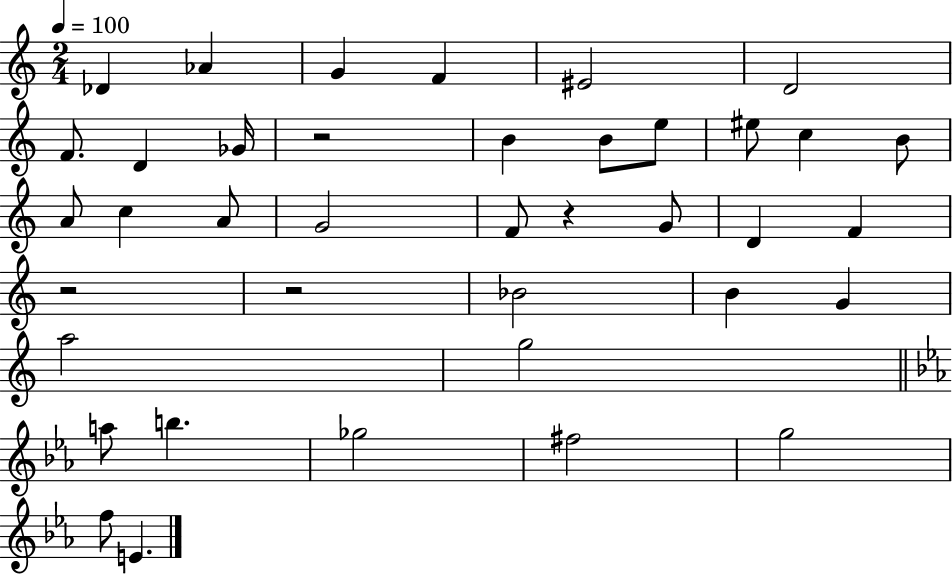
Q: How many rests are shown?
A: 4